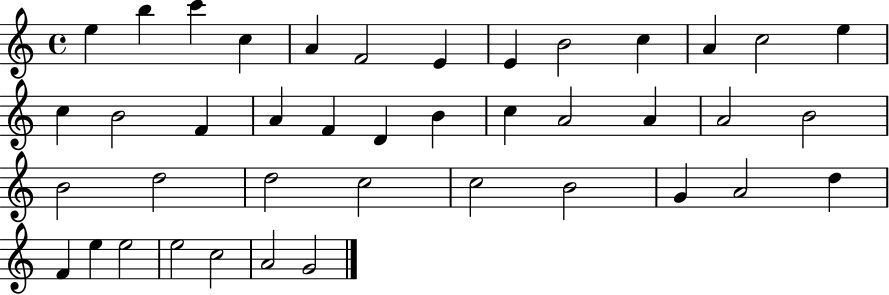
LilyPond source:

{
  \clef treble
  \time 4/4
  \defaultTimeSignature
  \key c \major
  e''4 b''4 c'''4 c''4 | a'4 f'2 e'4 | e'4 b'2 c''4 | a'4 c''2 e''4 | \break c''4 b'2 f'4 | a'4 f'4 d'4 b'4 | c''4 a'2 a'4 | a'2 b'2 | \break b'2 d''2 | d''2 c''2 | c''2 b'2 | g'4 a'2 d''4 | \break f'4 e''4 e''2 | e''2 c''2 | a'2 g'2 | \bar "|."
}